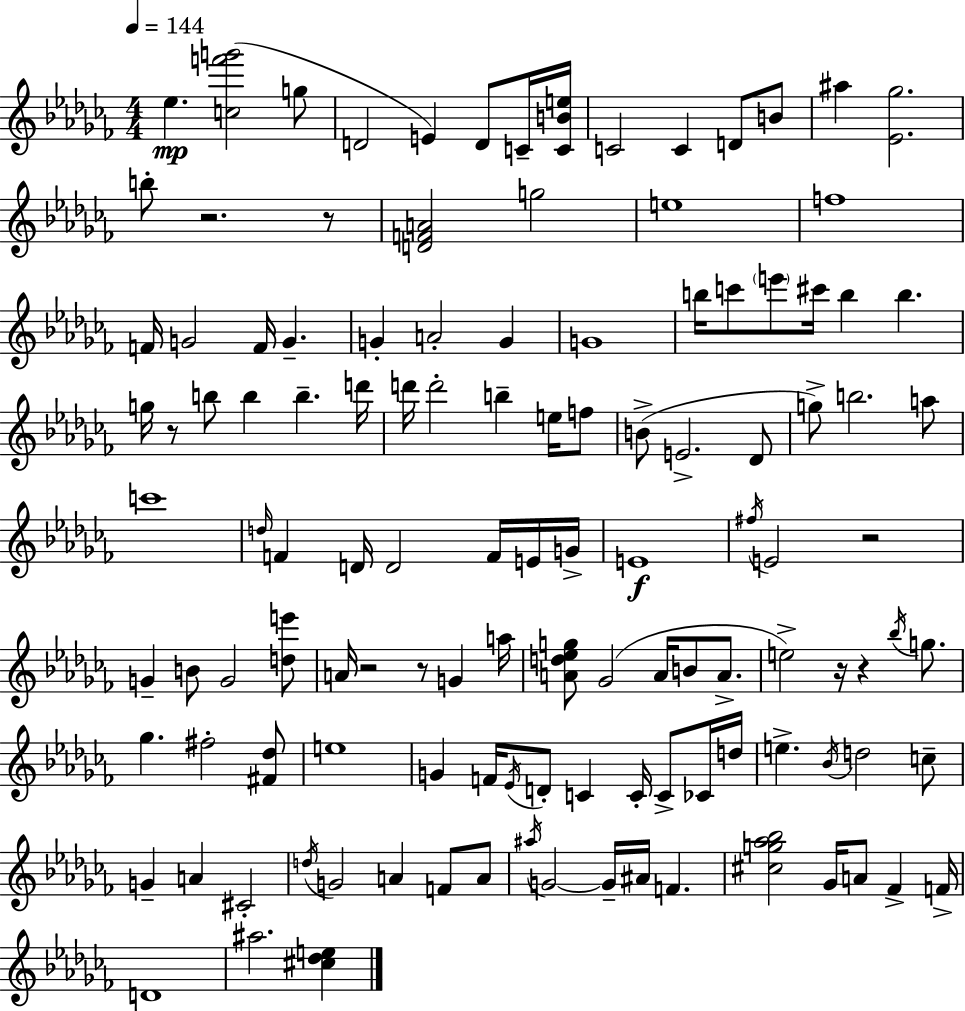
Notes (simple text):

Eb5/q. [C5,F6,G6]/h G5/e D4/h E4/q D4/e C4/s [C4,B4,E5]/s C4/h C4/q D4/e B4/e A#5/q [Eb4,Gb5]/h. B5/e R/h. R/e [D4,F4,A4]/h G5/h E5/w F5/w F4/s G4/h F4/s G4/q. G4/q A4/h G4/q G4/w B5/s C6/e E6/e C#6/s B5/q B5/q. G5/s R/e B5/e B5/q B5/q. D6/s D6/s D6/h B5/q E5/s F5/e B4/e E4/h. Db4/e G5/e B5/h. A5/e C6/w {D5/s} F4/q D4/s D4/h F4/s E4/s G4/s E4/w {F#5/s} E4/h R/h G4/q B4/e G4/h [D5,E6]/e A4/s R/h R/e G4/q A5/s [A4,D5,Eb5,G5]/e Gb4/h A4/s B4/e A4/e. E5/h R/s R/q {Bb5/s} G5/e. Gb5/q. F#5/h [F#4,Db5]/e E5/w G4/q F4/s {Eb4/s} D4/e C4/q C4/s C4/e Cb4/s D5/s E5/q. {Bb4/s} D5/h C5/e G4/q A4/q C#4/h {D5/s} G4/h A4/q F4/e A4/e {A#5/s} G4/h G4/s A#4/s F4/q. [C#5,G5,Ab5,Bb5]/h Gb4/s A4/e Fb4/q F4/s D4/w A#5/h. [C#5,Db5,E5]/q